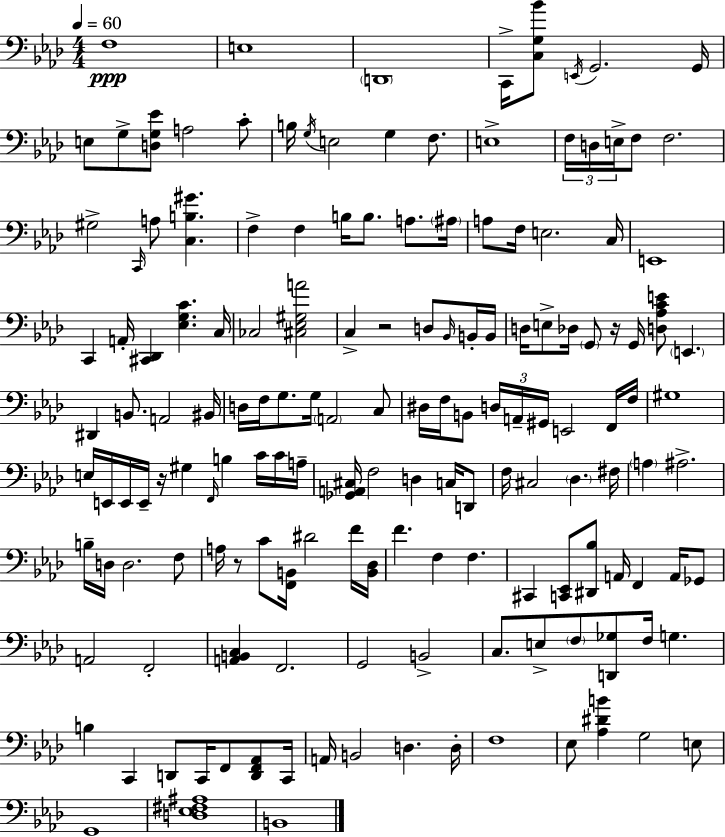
X:1
T:
M:4/4
L:1/8
Q:1/4=60
K:Ab clef=bass
!ppp!F,8 | =E,8 | =D,,8 | !accent!C,,/2 [C,G,B] {/=E,,/2} G,,6 G,,/2 |
=E, !accent!G, [=D,G,_E] =A,4 .C | =B,/2 {/G,/2} =E,4 G,2 F,3/2 | !accent!=E,8 | (3F,/2 =D,/2 !accent!=E,/2 F, F,6 |
!accent!^G,4 {C,,/2} =A, [C,=B,^G]3 | !accent!F,2 F,2 =B,/2 =B,3/2 =A,3/2 ^A,/2 | =A, F,/2 =E,6 C,/2 | =E,,8 |
C,,2 .=A,,/2 [^C,,D,,]2 [E,G,=C]3 =C,/2 | _C,4 [^C,E,^G,=A]4 | !accent!C,2 z4 =D, {B,,/2} .=B,,/2 =B,,/2 | =D,/2 !accent!=E, _D,/2 G,, z/2 G,,/2 [=D,A,C=E] =E,,3 |
^D,,2 =B,,3/2 =A,,4 ^B,,/2 | =D,/2 F,/2 G,3/2 G,/2 =A,,4 C, | ^D,/2 F,/2 =B,, (3=D,/2 !tenuto!=A,,/2 ^G,,/2 =E,,4 F,,/2 F,/2 | ^G,8 |
=E,/2 =E,,/2 =E,,/2 !tenuto!=E,,/2 z/2 ^G,2 {F,,/2} =B,2 C/2 C/2 !tenuto!=A,/2 | [_G,,=A,,^C,]/2 F,4 =D,2 =C,/2 =D,, | F,/2 ^C,4 D,3 ^F,/2 | =A,2 !accent!^A,6 |
!tenuto!=B,/2 =D,/2 =D,6 F, | =A,/2 z C [F,,=B,,]/2 ^D4 F/2 [=B,,_D,]/2 | F3 F,2 F,3 | ^C,,2 [=C,,E,,] [^D,,B,] =A,,/2 F,,2 =A,,/2 _G,, |
=A,,4 .F,,4 | [=A,,=B,,C,]2 F,,6 | G,,4 !accent!=B,,4 | C,3/2 !accent!=E, F, [=D,,_G,] F,/2 =G,3 |
=B,2 C,,2 =D,, C,,/2 F,, [=D,,F,,A,,] C,,/2 | =A,,/2 =B,,4 =D,3 .=D,/2 | F,8 | E, [A,^D=B]2 G,4 =E, |
G,,8 | [=D,E,^F,^A,]8 | =B,,8 |]